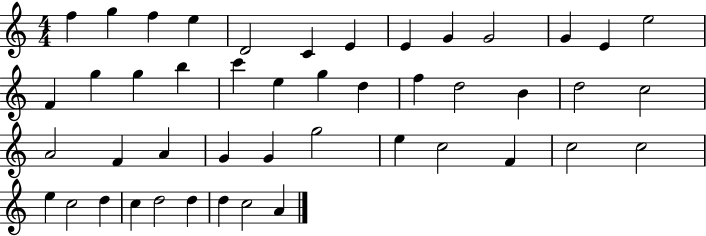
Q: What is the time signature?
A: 4/4